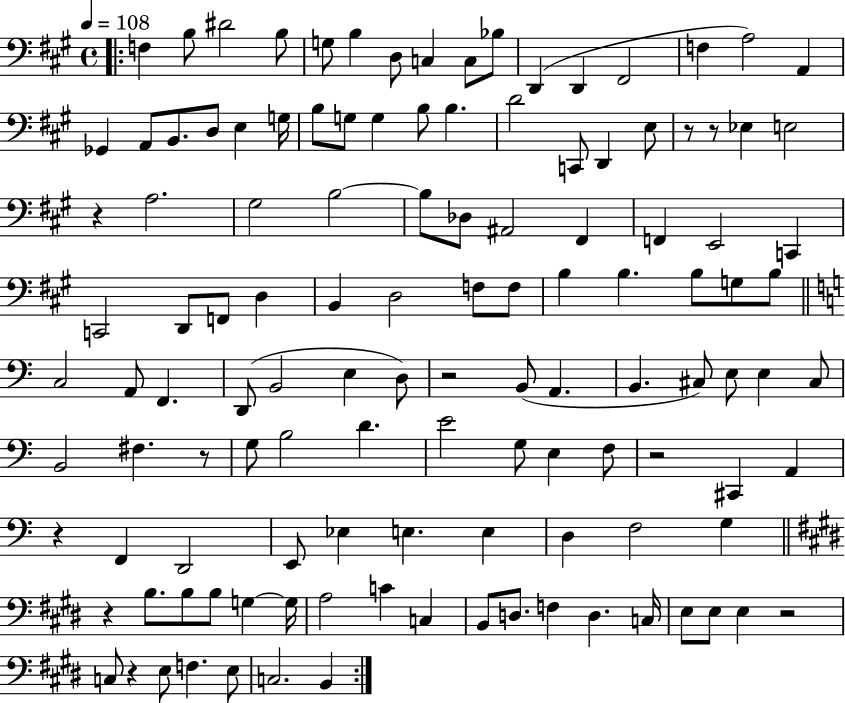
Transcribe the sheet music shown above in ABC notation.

X:1
T:
M:C
L:1/8
Q:1/4=108
K:A clef=bass
|: =F,2 B, ^D4 B, | =G, B,2 D, =C,2 =C, _B, | (D,,2 D,,2 F,,4 | =F,2 A,4) A,,2 |
_G,,2 A,, B,,3/2 D, E,2 =G,/2 | B, =G, =G,2 B, B,3 | D4 =C,, D,,2 E, | z z _E,2 =E,4 |
z2 A,6 | G,4 B,4- | B, _D, ^A,,4 F,,2 | =F,,2 E,,4 =C,,2 |
=C,,4 D,, =F,, D,2 | B,,2 D,4 =F, =F, | B,2 B,3 B, =G, B, ||
K:C clef=bass
C,4 A,, F,,3 | (D,, B,,4 E,2 D,) | z4 (B,, A,,3 | B,,3 ^C,) E, E,2 ^C, |
B,,4 ^F,3 z | G, B,4 D3 | E4 G, E,2 F, | z4 ^C,,2 A,,2 |
z2 F,,2 D,,4 | E,, _E,2 =E,3 =E,2 | D,2 F,4 G,2 ||
K:E clef=bass
z2 B,3/2 B, B, =G,2- =G,/2 | A,4 =C2 =C,2 | B,, =D,3/2 =F,2 =D,3 =C,/2 | E, E, E,2 z4 |
=C, z2 E, =F,3 E, | =C,6 B,,2 :|